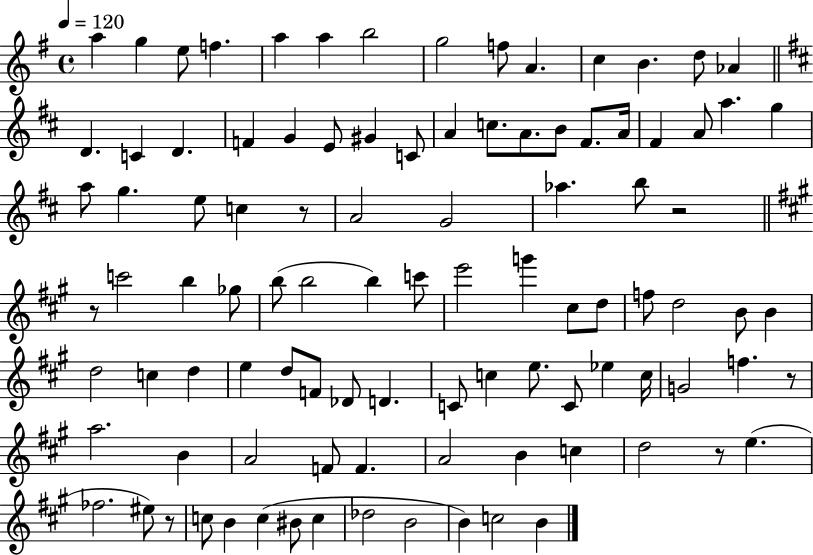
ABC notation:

X:1
T:
M:C
L:1/8
Q:1/4=120
K:G
a2 g2 e =f3 | a2 a2 b4 | g4 =f A3 | c2 B3 d _A2 ||
K:D
D3 =C2 D3 | =F2 G2 E ^G2 =C | A2 =c3/2 A3/2 B F3/2 A/2 | F2 A a3 g2 |
a g3 e =c2 z | A4 G4 | _a3 b z4 ||
K:A
z =c'4 b2 _g | (b b4 b2) =c' | e'4 =g'2 c d | =f d4 B B2 |
d4 =c2 d2 | e2 d =F _D =D3 | =C =c2 e3/2 =C _e2 =c/2 | =G4 =f3 z |
a6 B2 | A4 =F =F3 | A4 B2 =c2 | d4 z (e3 |
_f6 ^e) z | =c B2 (=c2 ^B =c2 | _d4 B4 | B2) =c4 B2 |]